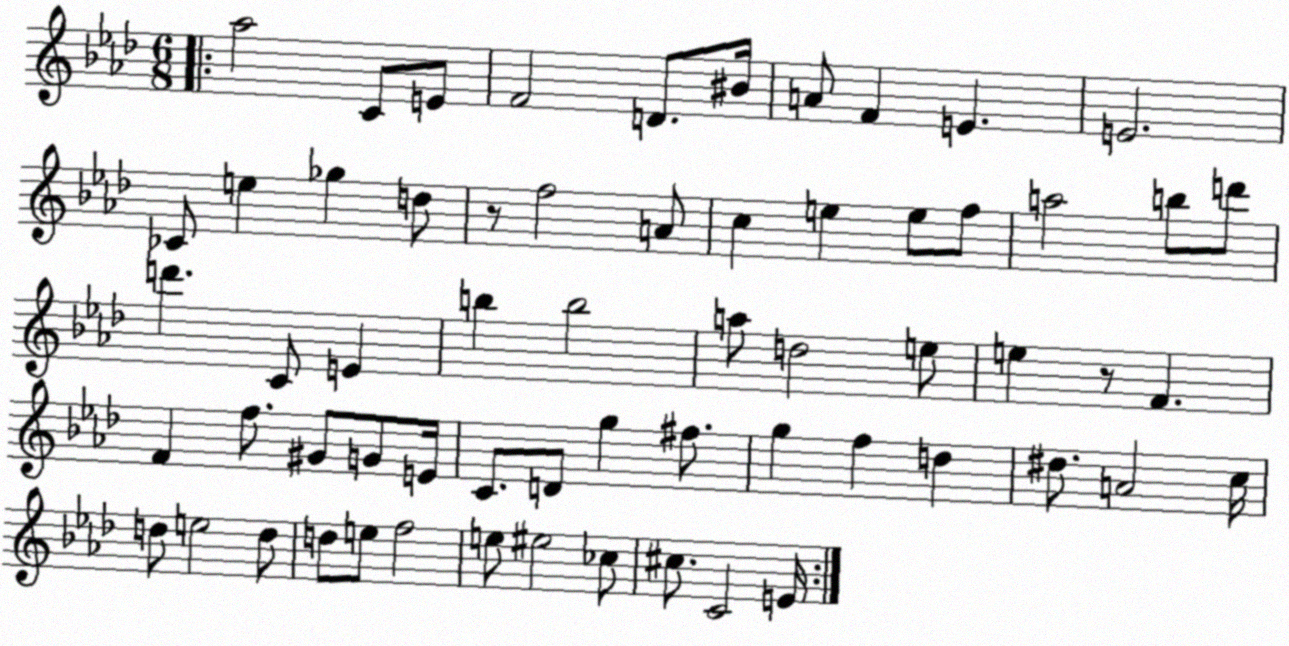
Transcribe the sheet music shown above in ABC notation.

X:1
T:
M:6/8
L:1/8
K:Ab
|: a4 C =E | F4 =D3/2 ^B/2 | =A F2 =E3 | =E6 |
_C =e2 _g2 =d | z f4 =A | c2 =e2 =e f | =a4 =b =d' |
=d'3 C =E2 | =b2 =b4 | =a =d4 =e | =e2 z F3 |
F2 f3/2 ^G =G =E/2 | C3/2 =D g2 ^f3/2 | g2 f2 =d2 | ^d3/2 =A4 c/2 |
=d =e4 =d | =d =e f4 | =e ^e4 _c | ^c3/2 =C4 =E/2 :|